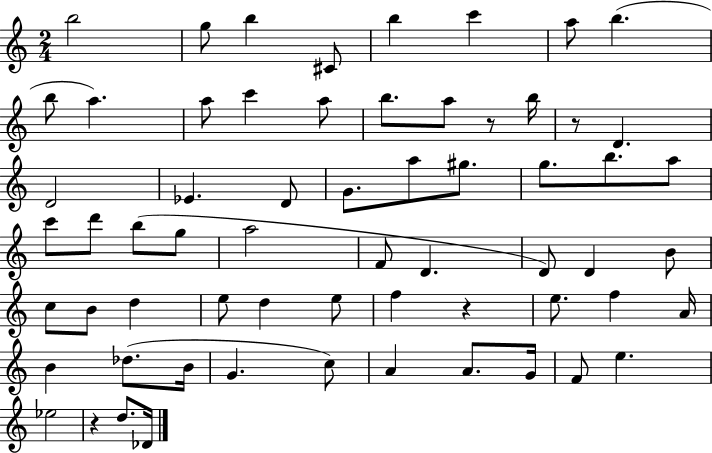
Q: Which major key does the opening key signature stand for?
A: C major